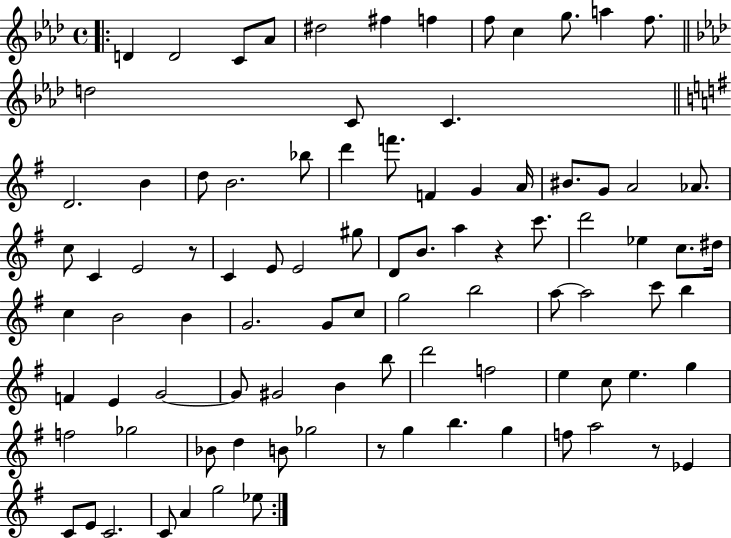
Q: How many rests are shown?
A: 4